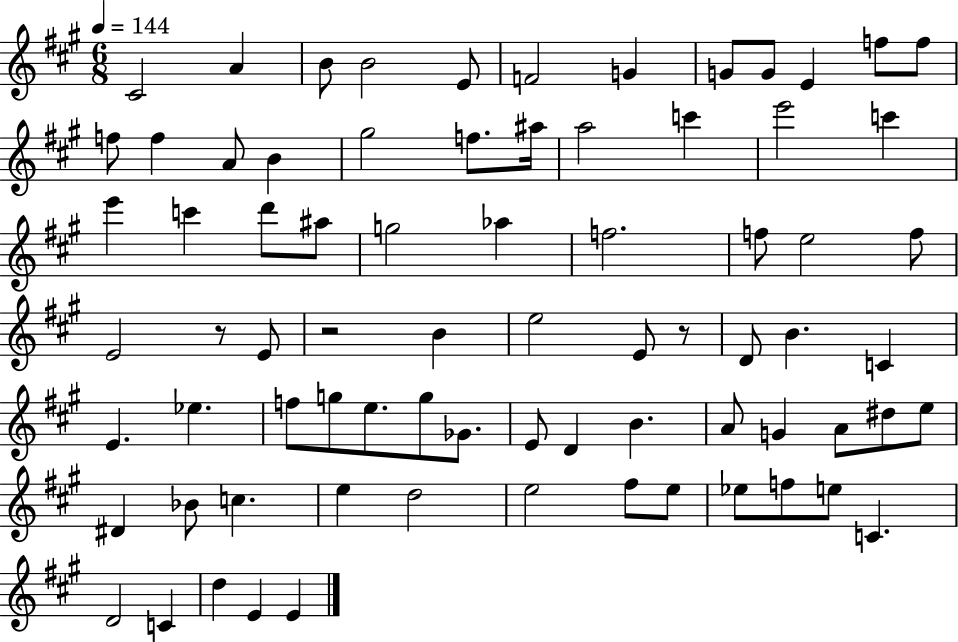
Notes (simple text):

C#4/h A4/q B4/e B4/h E4/e F4/h G4/q G4/e G4/e E4/q F5/e F5/e F5/e F5/q A4/e B4/q G#5/h F5/e. A#5/s A5/h C6/q E6/h C6/q E6/q C6/q D6/e A#5/e G5/h Ab5/q F5/h. F5/e E5/h F5/e E4/h R/e E4/e R/h B4/q E5/h E4/e R/e D4/e B4/q. C4/q E4/q. Eb5/q. F5/e G5/e E5/e. G5/e Gb4/e. E4/e D4/q B4/q. A4/e G4/q A4/e D#5/e E5/e D#4/q Bb4/e C5/q. E5/q D5/h E5/h F#5/e E5/e Eb5/e F5/e E5/e C4/q. D4/h C4/q D5/q E4/q E4/q